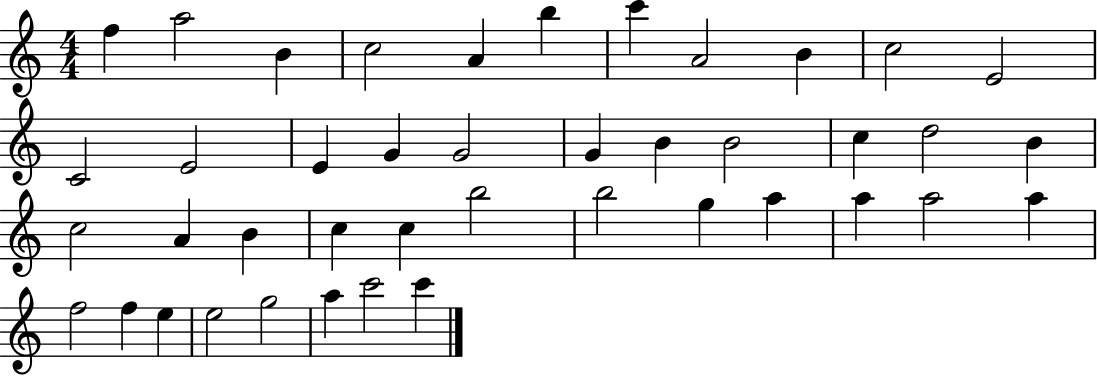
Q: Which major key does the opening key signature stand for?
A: C major